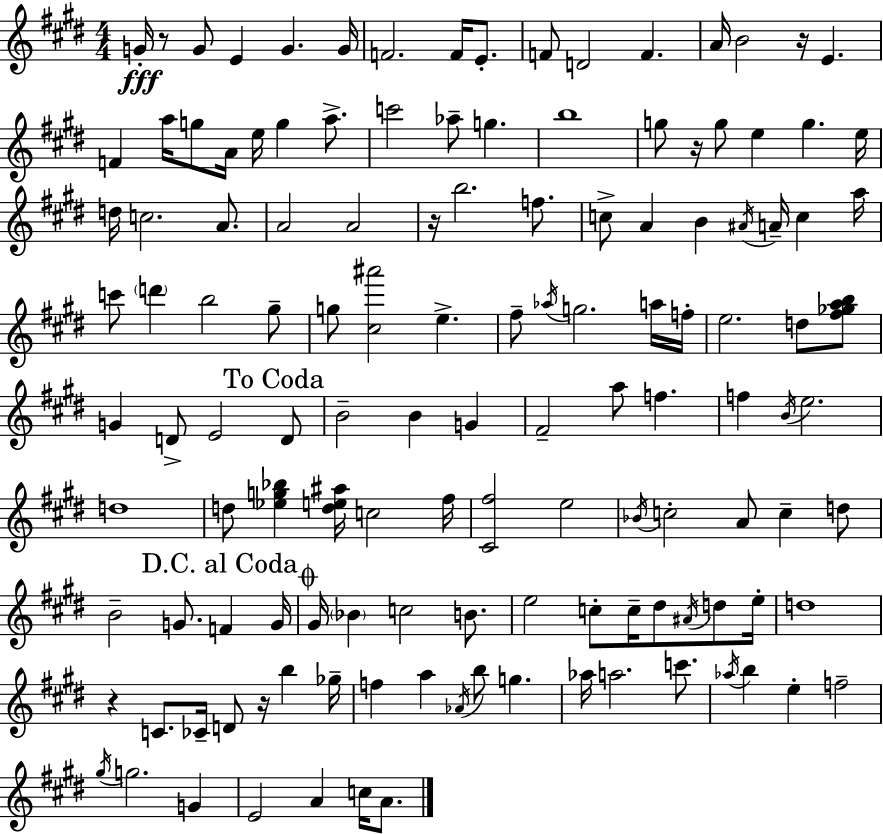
G4/s R/e G4/e E4/q G4/q. G4/s F4/h. F4/s E4/e. F4/e D4/h F4/q. A4/s B4/h R/s E4/q. F4/q A5/s G5/e A4/s E5/s G5/q A5/e. C6/h Ab5/e G5/q. B5/w G5/e R/s G5/e E5/q G5/q. E5/s D5/s C5/h. A4/e. A4/h A4/h R/s B5/h. F5/e. C5/e A4/q B4/q {A#4/s} A4/s C5/q A5/s C6/e D6/q B5/h G#5/e G5/e [C#5,A#6]/h E5/q. F#5/e {Ab5/s} G5/h. A5/s F5/s E5/h. D5/e [F#5,Gb5,A5,B5]/e G4/q D4/e E4/h D4/e B4/h B4/q G4/q F#4/h A5/e F5/q. F5/q {B4/s} E5/h. D5/w D5/e [Eb5,G5,Bb5]/q [D5,E5,A#5]/s C5/h F#5/s [C#4,F#5]/h E5/h {Bb4/s} C5/h A4/e C5/q D5/e B4/h G4/e. F4/q G4/s G#4/s Bb4/q C5/h B4/e. E5/h C5/e C5/s D#5/e {A#4/s} D5/e E5/s D5/w R/q C4/e. Cb4/s D4/e R/s B5/q Gb5/s F5/q A5/q {Ab4/s} B5/e G5/q. Ab5/s A5/h. C6/e. {Ab5/s} B5/q E5/q F5/h {G#5/s} G5/h. G4/q E4/h A4/q C5/s A4/e.